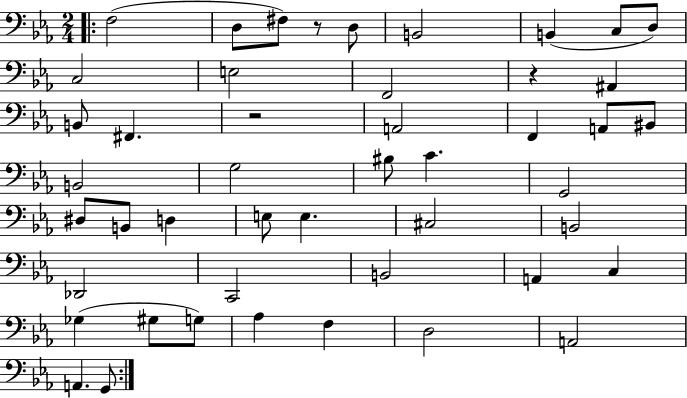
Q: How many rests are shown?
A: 3